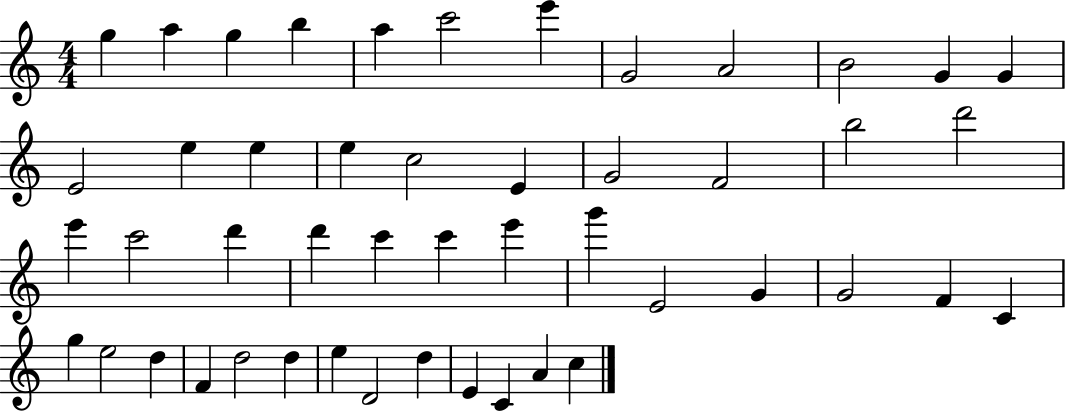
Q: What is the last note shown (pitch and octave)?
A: C5